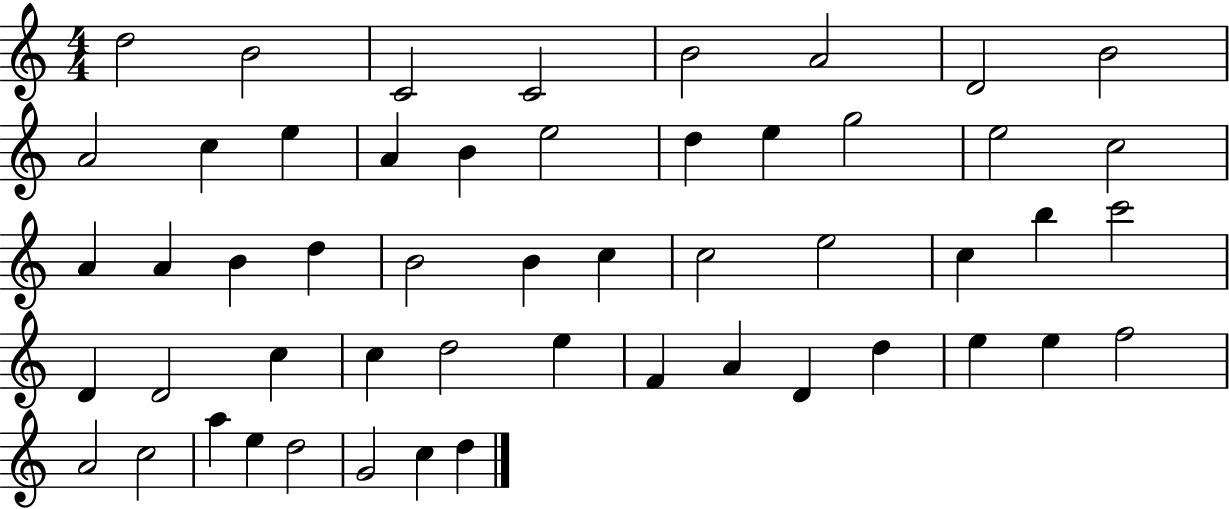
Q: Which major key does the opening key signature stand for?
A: C major